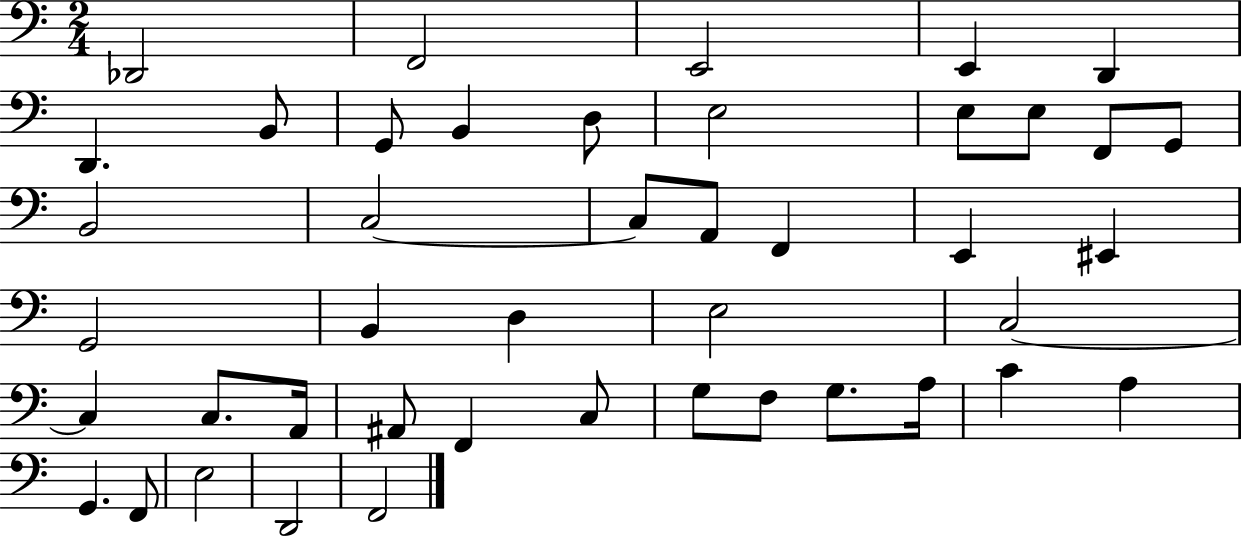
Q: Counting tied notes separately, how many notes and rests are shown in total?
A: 44